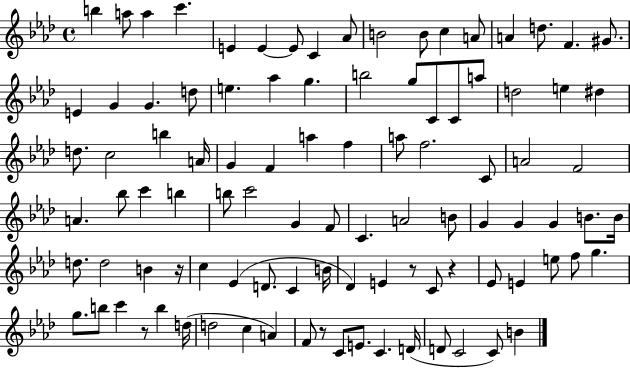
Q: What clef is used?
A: treble